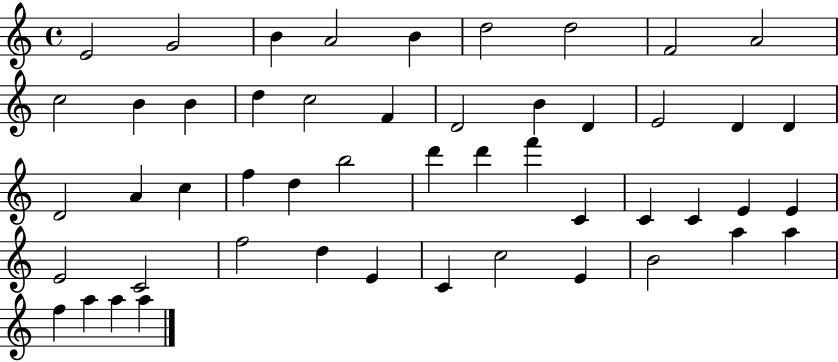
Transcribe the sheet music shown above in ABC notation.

X:1
T:
M:C
L:1/8
K:C
E4 G4 | B2 A4 B2 | d4 d4 | F4 A4 |
c4 B2 B2 | d2 c4 F2 | D4 B2 D2 | E4 D2 D2 |
D4 A2 c2 | f2 d2 b4 | d'2 d'2 f'2 C2 | C2 C2 E2 E2 |
E4 C4 | f4 d2 E2 | C2 c4 E2 | B4 a2 a2 |
f2 a2 a2 a2 |]